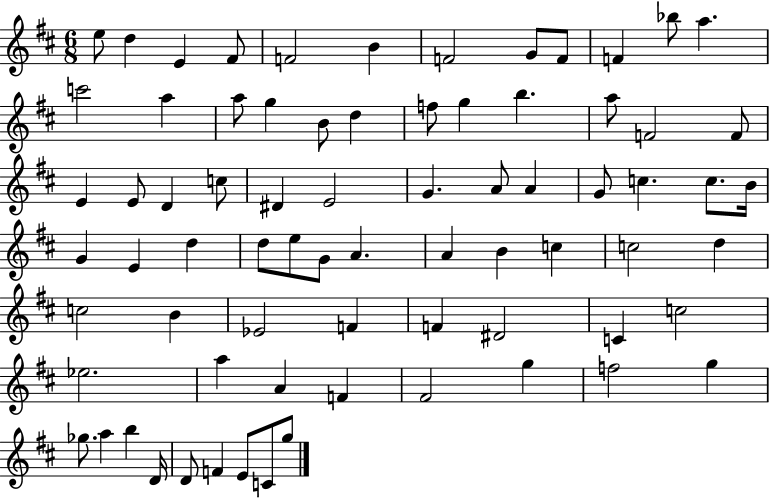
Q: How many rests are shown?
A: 0